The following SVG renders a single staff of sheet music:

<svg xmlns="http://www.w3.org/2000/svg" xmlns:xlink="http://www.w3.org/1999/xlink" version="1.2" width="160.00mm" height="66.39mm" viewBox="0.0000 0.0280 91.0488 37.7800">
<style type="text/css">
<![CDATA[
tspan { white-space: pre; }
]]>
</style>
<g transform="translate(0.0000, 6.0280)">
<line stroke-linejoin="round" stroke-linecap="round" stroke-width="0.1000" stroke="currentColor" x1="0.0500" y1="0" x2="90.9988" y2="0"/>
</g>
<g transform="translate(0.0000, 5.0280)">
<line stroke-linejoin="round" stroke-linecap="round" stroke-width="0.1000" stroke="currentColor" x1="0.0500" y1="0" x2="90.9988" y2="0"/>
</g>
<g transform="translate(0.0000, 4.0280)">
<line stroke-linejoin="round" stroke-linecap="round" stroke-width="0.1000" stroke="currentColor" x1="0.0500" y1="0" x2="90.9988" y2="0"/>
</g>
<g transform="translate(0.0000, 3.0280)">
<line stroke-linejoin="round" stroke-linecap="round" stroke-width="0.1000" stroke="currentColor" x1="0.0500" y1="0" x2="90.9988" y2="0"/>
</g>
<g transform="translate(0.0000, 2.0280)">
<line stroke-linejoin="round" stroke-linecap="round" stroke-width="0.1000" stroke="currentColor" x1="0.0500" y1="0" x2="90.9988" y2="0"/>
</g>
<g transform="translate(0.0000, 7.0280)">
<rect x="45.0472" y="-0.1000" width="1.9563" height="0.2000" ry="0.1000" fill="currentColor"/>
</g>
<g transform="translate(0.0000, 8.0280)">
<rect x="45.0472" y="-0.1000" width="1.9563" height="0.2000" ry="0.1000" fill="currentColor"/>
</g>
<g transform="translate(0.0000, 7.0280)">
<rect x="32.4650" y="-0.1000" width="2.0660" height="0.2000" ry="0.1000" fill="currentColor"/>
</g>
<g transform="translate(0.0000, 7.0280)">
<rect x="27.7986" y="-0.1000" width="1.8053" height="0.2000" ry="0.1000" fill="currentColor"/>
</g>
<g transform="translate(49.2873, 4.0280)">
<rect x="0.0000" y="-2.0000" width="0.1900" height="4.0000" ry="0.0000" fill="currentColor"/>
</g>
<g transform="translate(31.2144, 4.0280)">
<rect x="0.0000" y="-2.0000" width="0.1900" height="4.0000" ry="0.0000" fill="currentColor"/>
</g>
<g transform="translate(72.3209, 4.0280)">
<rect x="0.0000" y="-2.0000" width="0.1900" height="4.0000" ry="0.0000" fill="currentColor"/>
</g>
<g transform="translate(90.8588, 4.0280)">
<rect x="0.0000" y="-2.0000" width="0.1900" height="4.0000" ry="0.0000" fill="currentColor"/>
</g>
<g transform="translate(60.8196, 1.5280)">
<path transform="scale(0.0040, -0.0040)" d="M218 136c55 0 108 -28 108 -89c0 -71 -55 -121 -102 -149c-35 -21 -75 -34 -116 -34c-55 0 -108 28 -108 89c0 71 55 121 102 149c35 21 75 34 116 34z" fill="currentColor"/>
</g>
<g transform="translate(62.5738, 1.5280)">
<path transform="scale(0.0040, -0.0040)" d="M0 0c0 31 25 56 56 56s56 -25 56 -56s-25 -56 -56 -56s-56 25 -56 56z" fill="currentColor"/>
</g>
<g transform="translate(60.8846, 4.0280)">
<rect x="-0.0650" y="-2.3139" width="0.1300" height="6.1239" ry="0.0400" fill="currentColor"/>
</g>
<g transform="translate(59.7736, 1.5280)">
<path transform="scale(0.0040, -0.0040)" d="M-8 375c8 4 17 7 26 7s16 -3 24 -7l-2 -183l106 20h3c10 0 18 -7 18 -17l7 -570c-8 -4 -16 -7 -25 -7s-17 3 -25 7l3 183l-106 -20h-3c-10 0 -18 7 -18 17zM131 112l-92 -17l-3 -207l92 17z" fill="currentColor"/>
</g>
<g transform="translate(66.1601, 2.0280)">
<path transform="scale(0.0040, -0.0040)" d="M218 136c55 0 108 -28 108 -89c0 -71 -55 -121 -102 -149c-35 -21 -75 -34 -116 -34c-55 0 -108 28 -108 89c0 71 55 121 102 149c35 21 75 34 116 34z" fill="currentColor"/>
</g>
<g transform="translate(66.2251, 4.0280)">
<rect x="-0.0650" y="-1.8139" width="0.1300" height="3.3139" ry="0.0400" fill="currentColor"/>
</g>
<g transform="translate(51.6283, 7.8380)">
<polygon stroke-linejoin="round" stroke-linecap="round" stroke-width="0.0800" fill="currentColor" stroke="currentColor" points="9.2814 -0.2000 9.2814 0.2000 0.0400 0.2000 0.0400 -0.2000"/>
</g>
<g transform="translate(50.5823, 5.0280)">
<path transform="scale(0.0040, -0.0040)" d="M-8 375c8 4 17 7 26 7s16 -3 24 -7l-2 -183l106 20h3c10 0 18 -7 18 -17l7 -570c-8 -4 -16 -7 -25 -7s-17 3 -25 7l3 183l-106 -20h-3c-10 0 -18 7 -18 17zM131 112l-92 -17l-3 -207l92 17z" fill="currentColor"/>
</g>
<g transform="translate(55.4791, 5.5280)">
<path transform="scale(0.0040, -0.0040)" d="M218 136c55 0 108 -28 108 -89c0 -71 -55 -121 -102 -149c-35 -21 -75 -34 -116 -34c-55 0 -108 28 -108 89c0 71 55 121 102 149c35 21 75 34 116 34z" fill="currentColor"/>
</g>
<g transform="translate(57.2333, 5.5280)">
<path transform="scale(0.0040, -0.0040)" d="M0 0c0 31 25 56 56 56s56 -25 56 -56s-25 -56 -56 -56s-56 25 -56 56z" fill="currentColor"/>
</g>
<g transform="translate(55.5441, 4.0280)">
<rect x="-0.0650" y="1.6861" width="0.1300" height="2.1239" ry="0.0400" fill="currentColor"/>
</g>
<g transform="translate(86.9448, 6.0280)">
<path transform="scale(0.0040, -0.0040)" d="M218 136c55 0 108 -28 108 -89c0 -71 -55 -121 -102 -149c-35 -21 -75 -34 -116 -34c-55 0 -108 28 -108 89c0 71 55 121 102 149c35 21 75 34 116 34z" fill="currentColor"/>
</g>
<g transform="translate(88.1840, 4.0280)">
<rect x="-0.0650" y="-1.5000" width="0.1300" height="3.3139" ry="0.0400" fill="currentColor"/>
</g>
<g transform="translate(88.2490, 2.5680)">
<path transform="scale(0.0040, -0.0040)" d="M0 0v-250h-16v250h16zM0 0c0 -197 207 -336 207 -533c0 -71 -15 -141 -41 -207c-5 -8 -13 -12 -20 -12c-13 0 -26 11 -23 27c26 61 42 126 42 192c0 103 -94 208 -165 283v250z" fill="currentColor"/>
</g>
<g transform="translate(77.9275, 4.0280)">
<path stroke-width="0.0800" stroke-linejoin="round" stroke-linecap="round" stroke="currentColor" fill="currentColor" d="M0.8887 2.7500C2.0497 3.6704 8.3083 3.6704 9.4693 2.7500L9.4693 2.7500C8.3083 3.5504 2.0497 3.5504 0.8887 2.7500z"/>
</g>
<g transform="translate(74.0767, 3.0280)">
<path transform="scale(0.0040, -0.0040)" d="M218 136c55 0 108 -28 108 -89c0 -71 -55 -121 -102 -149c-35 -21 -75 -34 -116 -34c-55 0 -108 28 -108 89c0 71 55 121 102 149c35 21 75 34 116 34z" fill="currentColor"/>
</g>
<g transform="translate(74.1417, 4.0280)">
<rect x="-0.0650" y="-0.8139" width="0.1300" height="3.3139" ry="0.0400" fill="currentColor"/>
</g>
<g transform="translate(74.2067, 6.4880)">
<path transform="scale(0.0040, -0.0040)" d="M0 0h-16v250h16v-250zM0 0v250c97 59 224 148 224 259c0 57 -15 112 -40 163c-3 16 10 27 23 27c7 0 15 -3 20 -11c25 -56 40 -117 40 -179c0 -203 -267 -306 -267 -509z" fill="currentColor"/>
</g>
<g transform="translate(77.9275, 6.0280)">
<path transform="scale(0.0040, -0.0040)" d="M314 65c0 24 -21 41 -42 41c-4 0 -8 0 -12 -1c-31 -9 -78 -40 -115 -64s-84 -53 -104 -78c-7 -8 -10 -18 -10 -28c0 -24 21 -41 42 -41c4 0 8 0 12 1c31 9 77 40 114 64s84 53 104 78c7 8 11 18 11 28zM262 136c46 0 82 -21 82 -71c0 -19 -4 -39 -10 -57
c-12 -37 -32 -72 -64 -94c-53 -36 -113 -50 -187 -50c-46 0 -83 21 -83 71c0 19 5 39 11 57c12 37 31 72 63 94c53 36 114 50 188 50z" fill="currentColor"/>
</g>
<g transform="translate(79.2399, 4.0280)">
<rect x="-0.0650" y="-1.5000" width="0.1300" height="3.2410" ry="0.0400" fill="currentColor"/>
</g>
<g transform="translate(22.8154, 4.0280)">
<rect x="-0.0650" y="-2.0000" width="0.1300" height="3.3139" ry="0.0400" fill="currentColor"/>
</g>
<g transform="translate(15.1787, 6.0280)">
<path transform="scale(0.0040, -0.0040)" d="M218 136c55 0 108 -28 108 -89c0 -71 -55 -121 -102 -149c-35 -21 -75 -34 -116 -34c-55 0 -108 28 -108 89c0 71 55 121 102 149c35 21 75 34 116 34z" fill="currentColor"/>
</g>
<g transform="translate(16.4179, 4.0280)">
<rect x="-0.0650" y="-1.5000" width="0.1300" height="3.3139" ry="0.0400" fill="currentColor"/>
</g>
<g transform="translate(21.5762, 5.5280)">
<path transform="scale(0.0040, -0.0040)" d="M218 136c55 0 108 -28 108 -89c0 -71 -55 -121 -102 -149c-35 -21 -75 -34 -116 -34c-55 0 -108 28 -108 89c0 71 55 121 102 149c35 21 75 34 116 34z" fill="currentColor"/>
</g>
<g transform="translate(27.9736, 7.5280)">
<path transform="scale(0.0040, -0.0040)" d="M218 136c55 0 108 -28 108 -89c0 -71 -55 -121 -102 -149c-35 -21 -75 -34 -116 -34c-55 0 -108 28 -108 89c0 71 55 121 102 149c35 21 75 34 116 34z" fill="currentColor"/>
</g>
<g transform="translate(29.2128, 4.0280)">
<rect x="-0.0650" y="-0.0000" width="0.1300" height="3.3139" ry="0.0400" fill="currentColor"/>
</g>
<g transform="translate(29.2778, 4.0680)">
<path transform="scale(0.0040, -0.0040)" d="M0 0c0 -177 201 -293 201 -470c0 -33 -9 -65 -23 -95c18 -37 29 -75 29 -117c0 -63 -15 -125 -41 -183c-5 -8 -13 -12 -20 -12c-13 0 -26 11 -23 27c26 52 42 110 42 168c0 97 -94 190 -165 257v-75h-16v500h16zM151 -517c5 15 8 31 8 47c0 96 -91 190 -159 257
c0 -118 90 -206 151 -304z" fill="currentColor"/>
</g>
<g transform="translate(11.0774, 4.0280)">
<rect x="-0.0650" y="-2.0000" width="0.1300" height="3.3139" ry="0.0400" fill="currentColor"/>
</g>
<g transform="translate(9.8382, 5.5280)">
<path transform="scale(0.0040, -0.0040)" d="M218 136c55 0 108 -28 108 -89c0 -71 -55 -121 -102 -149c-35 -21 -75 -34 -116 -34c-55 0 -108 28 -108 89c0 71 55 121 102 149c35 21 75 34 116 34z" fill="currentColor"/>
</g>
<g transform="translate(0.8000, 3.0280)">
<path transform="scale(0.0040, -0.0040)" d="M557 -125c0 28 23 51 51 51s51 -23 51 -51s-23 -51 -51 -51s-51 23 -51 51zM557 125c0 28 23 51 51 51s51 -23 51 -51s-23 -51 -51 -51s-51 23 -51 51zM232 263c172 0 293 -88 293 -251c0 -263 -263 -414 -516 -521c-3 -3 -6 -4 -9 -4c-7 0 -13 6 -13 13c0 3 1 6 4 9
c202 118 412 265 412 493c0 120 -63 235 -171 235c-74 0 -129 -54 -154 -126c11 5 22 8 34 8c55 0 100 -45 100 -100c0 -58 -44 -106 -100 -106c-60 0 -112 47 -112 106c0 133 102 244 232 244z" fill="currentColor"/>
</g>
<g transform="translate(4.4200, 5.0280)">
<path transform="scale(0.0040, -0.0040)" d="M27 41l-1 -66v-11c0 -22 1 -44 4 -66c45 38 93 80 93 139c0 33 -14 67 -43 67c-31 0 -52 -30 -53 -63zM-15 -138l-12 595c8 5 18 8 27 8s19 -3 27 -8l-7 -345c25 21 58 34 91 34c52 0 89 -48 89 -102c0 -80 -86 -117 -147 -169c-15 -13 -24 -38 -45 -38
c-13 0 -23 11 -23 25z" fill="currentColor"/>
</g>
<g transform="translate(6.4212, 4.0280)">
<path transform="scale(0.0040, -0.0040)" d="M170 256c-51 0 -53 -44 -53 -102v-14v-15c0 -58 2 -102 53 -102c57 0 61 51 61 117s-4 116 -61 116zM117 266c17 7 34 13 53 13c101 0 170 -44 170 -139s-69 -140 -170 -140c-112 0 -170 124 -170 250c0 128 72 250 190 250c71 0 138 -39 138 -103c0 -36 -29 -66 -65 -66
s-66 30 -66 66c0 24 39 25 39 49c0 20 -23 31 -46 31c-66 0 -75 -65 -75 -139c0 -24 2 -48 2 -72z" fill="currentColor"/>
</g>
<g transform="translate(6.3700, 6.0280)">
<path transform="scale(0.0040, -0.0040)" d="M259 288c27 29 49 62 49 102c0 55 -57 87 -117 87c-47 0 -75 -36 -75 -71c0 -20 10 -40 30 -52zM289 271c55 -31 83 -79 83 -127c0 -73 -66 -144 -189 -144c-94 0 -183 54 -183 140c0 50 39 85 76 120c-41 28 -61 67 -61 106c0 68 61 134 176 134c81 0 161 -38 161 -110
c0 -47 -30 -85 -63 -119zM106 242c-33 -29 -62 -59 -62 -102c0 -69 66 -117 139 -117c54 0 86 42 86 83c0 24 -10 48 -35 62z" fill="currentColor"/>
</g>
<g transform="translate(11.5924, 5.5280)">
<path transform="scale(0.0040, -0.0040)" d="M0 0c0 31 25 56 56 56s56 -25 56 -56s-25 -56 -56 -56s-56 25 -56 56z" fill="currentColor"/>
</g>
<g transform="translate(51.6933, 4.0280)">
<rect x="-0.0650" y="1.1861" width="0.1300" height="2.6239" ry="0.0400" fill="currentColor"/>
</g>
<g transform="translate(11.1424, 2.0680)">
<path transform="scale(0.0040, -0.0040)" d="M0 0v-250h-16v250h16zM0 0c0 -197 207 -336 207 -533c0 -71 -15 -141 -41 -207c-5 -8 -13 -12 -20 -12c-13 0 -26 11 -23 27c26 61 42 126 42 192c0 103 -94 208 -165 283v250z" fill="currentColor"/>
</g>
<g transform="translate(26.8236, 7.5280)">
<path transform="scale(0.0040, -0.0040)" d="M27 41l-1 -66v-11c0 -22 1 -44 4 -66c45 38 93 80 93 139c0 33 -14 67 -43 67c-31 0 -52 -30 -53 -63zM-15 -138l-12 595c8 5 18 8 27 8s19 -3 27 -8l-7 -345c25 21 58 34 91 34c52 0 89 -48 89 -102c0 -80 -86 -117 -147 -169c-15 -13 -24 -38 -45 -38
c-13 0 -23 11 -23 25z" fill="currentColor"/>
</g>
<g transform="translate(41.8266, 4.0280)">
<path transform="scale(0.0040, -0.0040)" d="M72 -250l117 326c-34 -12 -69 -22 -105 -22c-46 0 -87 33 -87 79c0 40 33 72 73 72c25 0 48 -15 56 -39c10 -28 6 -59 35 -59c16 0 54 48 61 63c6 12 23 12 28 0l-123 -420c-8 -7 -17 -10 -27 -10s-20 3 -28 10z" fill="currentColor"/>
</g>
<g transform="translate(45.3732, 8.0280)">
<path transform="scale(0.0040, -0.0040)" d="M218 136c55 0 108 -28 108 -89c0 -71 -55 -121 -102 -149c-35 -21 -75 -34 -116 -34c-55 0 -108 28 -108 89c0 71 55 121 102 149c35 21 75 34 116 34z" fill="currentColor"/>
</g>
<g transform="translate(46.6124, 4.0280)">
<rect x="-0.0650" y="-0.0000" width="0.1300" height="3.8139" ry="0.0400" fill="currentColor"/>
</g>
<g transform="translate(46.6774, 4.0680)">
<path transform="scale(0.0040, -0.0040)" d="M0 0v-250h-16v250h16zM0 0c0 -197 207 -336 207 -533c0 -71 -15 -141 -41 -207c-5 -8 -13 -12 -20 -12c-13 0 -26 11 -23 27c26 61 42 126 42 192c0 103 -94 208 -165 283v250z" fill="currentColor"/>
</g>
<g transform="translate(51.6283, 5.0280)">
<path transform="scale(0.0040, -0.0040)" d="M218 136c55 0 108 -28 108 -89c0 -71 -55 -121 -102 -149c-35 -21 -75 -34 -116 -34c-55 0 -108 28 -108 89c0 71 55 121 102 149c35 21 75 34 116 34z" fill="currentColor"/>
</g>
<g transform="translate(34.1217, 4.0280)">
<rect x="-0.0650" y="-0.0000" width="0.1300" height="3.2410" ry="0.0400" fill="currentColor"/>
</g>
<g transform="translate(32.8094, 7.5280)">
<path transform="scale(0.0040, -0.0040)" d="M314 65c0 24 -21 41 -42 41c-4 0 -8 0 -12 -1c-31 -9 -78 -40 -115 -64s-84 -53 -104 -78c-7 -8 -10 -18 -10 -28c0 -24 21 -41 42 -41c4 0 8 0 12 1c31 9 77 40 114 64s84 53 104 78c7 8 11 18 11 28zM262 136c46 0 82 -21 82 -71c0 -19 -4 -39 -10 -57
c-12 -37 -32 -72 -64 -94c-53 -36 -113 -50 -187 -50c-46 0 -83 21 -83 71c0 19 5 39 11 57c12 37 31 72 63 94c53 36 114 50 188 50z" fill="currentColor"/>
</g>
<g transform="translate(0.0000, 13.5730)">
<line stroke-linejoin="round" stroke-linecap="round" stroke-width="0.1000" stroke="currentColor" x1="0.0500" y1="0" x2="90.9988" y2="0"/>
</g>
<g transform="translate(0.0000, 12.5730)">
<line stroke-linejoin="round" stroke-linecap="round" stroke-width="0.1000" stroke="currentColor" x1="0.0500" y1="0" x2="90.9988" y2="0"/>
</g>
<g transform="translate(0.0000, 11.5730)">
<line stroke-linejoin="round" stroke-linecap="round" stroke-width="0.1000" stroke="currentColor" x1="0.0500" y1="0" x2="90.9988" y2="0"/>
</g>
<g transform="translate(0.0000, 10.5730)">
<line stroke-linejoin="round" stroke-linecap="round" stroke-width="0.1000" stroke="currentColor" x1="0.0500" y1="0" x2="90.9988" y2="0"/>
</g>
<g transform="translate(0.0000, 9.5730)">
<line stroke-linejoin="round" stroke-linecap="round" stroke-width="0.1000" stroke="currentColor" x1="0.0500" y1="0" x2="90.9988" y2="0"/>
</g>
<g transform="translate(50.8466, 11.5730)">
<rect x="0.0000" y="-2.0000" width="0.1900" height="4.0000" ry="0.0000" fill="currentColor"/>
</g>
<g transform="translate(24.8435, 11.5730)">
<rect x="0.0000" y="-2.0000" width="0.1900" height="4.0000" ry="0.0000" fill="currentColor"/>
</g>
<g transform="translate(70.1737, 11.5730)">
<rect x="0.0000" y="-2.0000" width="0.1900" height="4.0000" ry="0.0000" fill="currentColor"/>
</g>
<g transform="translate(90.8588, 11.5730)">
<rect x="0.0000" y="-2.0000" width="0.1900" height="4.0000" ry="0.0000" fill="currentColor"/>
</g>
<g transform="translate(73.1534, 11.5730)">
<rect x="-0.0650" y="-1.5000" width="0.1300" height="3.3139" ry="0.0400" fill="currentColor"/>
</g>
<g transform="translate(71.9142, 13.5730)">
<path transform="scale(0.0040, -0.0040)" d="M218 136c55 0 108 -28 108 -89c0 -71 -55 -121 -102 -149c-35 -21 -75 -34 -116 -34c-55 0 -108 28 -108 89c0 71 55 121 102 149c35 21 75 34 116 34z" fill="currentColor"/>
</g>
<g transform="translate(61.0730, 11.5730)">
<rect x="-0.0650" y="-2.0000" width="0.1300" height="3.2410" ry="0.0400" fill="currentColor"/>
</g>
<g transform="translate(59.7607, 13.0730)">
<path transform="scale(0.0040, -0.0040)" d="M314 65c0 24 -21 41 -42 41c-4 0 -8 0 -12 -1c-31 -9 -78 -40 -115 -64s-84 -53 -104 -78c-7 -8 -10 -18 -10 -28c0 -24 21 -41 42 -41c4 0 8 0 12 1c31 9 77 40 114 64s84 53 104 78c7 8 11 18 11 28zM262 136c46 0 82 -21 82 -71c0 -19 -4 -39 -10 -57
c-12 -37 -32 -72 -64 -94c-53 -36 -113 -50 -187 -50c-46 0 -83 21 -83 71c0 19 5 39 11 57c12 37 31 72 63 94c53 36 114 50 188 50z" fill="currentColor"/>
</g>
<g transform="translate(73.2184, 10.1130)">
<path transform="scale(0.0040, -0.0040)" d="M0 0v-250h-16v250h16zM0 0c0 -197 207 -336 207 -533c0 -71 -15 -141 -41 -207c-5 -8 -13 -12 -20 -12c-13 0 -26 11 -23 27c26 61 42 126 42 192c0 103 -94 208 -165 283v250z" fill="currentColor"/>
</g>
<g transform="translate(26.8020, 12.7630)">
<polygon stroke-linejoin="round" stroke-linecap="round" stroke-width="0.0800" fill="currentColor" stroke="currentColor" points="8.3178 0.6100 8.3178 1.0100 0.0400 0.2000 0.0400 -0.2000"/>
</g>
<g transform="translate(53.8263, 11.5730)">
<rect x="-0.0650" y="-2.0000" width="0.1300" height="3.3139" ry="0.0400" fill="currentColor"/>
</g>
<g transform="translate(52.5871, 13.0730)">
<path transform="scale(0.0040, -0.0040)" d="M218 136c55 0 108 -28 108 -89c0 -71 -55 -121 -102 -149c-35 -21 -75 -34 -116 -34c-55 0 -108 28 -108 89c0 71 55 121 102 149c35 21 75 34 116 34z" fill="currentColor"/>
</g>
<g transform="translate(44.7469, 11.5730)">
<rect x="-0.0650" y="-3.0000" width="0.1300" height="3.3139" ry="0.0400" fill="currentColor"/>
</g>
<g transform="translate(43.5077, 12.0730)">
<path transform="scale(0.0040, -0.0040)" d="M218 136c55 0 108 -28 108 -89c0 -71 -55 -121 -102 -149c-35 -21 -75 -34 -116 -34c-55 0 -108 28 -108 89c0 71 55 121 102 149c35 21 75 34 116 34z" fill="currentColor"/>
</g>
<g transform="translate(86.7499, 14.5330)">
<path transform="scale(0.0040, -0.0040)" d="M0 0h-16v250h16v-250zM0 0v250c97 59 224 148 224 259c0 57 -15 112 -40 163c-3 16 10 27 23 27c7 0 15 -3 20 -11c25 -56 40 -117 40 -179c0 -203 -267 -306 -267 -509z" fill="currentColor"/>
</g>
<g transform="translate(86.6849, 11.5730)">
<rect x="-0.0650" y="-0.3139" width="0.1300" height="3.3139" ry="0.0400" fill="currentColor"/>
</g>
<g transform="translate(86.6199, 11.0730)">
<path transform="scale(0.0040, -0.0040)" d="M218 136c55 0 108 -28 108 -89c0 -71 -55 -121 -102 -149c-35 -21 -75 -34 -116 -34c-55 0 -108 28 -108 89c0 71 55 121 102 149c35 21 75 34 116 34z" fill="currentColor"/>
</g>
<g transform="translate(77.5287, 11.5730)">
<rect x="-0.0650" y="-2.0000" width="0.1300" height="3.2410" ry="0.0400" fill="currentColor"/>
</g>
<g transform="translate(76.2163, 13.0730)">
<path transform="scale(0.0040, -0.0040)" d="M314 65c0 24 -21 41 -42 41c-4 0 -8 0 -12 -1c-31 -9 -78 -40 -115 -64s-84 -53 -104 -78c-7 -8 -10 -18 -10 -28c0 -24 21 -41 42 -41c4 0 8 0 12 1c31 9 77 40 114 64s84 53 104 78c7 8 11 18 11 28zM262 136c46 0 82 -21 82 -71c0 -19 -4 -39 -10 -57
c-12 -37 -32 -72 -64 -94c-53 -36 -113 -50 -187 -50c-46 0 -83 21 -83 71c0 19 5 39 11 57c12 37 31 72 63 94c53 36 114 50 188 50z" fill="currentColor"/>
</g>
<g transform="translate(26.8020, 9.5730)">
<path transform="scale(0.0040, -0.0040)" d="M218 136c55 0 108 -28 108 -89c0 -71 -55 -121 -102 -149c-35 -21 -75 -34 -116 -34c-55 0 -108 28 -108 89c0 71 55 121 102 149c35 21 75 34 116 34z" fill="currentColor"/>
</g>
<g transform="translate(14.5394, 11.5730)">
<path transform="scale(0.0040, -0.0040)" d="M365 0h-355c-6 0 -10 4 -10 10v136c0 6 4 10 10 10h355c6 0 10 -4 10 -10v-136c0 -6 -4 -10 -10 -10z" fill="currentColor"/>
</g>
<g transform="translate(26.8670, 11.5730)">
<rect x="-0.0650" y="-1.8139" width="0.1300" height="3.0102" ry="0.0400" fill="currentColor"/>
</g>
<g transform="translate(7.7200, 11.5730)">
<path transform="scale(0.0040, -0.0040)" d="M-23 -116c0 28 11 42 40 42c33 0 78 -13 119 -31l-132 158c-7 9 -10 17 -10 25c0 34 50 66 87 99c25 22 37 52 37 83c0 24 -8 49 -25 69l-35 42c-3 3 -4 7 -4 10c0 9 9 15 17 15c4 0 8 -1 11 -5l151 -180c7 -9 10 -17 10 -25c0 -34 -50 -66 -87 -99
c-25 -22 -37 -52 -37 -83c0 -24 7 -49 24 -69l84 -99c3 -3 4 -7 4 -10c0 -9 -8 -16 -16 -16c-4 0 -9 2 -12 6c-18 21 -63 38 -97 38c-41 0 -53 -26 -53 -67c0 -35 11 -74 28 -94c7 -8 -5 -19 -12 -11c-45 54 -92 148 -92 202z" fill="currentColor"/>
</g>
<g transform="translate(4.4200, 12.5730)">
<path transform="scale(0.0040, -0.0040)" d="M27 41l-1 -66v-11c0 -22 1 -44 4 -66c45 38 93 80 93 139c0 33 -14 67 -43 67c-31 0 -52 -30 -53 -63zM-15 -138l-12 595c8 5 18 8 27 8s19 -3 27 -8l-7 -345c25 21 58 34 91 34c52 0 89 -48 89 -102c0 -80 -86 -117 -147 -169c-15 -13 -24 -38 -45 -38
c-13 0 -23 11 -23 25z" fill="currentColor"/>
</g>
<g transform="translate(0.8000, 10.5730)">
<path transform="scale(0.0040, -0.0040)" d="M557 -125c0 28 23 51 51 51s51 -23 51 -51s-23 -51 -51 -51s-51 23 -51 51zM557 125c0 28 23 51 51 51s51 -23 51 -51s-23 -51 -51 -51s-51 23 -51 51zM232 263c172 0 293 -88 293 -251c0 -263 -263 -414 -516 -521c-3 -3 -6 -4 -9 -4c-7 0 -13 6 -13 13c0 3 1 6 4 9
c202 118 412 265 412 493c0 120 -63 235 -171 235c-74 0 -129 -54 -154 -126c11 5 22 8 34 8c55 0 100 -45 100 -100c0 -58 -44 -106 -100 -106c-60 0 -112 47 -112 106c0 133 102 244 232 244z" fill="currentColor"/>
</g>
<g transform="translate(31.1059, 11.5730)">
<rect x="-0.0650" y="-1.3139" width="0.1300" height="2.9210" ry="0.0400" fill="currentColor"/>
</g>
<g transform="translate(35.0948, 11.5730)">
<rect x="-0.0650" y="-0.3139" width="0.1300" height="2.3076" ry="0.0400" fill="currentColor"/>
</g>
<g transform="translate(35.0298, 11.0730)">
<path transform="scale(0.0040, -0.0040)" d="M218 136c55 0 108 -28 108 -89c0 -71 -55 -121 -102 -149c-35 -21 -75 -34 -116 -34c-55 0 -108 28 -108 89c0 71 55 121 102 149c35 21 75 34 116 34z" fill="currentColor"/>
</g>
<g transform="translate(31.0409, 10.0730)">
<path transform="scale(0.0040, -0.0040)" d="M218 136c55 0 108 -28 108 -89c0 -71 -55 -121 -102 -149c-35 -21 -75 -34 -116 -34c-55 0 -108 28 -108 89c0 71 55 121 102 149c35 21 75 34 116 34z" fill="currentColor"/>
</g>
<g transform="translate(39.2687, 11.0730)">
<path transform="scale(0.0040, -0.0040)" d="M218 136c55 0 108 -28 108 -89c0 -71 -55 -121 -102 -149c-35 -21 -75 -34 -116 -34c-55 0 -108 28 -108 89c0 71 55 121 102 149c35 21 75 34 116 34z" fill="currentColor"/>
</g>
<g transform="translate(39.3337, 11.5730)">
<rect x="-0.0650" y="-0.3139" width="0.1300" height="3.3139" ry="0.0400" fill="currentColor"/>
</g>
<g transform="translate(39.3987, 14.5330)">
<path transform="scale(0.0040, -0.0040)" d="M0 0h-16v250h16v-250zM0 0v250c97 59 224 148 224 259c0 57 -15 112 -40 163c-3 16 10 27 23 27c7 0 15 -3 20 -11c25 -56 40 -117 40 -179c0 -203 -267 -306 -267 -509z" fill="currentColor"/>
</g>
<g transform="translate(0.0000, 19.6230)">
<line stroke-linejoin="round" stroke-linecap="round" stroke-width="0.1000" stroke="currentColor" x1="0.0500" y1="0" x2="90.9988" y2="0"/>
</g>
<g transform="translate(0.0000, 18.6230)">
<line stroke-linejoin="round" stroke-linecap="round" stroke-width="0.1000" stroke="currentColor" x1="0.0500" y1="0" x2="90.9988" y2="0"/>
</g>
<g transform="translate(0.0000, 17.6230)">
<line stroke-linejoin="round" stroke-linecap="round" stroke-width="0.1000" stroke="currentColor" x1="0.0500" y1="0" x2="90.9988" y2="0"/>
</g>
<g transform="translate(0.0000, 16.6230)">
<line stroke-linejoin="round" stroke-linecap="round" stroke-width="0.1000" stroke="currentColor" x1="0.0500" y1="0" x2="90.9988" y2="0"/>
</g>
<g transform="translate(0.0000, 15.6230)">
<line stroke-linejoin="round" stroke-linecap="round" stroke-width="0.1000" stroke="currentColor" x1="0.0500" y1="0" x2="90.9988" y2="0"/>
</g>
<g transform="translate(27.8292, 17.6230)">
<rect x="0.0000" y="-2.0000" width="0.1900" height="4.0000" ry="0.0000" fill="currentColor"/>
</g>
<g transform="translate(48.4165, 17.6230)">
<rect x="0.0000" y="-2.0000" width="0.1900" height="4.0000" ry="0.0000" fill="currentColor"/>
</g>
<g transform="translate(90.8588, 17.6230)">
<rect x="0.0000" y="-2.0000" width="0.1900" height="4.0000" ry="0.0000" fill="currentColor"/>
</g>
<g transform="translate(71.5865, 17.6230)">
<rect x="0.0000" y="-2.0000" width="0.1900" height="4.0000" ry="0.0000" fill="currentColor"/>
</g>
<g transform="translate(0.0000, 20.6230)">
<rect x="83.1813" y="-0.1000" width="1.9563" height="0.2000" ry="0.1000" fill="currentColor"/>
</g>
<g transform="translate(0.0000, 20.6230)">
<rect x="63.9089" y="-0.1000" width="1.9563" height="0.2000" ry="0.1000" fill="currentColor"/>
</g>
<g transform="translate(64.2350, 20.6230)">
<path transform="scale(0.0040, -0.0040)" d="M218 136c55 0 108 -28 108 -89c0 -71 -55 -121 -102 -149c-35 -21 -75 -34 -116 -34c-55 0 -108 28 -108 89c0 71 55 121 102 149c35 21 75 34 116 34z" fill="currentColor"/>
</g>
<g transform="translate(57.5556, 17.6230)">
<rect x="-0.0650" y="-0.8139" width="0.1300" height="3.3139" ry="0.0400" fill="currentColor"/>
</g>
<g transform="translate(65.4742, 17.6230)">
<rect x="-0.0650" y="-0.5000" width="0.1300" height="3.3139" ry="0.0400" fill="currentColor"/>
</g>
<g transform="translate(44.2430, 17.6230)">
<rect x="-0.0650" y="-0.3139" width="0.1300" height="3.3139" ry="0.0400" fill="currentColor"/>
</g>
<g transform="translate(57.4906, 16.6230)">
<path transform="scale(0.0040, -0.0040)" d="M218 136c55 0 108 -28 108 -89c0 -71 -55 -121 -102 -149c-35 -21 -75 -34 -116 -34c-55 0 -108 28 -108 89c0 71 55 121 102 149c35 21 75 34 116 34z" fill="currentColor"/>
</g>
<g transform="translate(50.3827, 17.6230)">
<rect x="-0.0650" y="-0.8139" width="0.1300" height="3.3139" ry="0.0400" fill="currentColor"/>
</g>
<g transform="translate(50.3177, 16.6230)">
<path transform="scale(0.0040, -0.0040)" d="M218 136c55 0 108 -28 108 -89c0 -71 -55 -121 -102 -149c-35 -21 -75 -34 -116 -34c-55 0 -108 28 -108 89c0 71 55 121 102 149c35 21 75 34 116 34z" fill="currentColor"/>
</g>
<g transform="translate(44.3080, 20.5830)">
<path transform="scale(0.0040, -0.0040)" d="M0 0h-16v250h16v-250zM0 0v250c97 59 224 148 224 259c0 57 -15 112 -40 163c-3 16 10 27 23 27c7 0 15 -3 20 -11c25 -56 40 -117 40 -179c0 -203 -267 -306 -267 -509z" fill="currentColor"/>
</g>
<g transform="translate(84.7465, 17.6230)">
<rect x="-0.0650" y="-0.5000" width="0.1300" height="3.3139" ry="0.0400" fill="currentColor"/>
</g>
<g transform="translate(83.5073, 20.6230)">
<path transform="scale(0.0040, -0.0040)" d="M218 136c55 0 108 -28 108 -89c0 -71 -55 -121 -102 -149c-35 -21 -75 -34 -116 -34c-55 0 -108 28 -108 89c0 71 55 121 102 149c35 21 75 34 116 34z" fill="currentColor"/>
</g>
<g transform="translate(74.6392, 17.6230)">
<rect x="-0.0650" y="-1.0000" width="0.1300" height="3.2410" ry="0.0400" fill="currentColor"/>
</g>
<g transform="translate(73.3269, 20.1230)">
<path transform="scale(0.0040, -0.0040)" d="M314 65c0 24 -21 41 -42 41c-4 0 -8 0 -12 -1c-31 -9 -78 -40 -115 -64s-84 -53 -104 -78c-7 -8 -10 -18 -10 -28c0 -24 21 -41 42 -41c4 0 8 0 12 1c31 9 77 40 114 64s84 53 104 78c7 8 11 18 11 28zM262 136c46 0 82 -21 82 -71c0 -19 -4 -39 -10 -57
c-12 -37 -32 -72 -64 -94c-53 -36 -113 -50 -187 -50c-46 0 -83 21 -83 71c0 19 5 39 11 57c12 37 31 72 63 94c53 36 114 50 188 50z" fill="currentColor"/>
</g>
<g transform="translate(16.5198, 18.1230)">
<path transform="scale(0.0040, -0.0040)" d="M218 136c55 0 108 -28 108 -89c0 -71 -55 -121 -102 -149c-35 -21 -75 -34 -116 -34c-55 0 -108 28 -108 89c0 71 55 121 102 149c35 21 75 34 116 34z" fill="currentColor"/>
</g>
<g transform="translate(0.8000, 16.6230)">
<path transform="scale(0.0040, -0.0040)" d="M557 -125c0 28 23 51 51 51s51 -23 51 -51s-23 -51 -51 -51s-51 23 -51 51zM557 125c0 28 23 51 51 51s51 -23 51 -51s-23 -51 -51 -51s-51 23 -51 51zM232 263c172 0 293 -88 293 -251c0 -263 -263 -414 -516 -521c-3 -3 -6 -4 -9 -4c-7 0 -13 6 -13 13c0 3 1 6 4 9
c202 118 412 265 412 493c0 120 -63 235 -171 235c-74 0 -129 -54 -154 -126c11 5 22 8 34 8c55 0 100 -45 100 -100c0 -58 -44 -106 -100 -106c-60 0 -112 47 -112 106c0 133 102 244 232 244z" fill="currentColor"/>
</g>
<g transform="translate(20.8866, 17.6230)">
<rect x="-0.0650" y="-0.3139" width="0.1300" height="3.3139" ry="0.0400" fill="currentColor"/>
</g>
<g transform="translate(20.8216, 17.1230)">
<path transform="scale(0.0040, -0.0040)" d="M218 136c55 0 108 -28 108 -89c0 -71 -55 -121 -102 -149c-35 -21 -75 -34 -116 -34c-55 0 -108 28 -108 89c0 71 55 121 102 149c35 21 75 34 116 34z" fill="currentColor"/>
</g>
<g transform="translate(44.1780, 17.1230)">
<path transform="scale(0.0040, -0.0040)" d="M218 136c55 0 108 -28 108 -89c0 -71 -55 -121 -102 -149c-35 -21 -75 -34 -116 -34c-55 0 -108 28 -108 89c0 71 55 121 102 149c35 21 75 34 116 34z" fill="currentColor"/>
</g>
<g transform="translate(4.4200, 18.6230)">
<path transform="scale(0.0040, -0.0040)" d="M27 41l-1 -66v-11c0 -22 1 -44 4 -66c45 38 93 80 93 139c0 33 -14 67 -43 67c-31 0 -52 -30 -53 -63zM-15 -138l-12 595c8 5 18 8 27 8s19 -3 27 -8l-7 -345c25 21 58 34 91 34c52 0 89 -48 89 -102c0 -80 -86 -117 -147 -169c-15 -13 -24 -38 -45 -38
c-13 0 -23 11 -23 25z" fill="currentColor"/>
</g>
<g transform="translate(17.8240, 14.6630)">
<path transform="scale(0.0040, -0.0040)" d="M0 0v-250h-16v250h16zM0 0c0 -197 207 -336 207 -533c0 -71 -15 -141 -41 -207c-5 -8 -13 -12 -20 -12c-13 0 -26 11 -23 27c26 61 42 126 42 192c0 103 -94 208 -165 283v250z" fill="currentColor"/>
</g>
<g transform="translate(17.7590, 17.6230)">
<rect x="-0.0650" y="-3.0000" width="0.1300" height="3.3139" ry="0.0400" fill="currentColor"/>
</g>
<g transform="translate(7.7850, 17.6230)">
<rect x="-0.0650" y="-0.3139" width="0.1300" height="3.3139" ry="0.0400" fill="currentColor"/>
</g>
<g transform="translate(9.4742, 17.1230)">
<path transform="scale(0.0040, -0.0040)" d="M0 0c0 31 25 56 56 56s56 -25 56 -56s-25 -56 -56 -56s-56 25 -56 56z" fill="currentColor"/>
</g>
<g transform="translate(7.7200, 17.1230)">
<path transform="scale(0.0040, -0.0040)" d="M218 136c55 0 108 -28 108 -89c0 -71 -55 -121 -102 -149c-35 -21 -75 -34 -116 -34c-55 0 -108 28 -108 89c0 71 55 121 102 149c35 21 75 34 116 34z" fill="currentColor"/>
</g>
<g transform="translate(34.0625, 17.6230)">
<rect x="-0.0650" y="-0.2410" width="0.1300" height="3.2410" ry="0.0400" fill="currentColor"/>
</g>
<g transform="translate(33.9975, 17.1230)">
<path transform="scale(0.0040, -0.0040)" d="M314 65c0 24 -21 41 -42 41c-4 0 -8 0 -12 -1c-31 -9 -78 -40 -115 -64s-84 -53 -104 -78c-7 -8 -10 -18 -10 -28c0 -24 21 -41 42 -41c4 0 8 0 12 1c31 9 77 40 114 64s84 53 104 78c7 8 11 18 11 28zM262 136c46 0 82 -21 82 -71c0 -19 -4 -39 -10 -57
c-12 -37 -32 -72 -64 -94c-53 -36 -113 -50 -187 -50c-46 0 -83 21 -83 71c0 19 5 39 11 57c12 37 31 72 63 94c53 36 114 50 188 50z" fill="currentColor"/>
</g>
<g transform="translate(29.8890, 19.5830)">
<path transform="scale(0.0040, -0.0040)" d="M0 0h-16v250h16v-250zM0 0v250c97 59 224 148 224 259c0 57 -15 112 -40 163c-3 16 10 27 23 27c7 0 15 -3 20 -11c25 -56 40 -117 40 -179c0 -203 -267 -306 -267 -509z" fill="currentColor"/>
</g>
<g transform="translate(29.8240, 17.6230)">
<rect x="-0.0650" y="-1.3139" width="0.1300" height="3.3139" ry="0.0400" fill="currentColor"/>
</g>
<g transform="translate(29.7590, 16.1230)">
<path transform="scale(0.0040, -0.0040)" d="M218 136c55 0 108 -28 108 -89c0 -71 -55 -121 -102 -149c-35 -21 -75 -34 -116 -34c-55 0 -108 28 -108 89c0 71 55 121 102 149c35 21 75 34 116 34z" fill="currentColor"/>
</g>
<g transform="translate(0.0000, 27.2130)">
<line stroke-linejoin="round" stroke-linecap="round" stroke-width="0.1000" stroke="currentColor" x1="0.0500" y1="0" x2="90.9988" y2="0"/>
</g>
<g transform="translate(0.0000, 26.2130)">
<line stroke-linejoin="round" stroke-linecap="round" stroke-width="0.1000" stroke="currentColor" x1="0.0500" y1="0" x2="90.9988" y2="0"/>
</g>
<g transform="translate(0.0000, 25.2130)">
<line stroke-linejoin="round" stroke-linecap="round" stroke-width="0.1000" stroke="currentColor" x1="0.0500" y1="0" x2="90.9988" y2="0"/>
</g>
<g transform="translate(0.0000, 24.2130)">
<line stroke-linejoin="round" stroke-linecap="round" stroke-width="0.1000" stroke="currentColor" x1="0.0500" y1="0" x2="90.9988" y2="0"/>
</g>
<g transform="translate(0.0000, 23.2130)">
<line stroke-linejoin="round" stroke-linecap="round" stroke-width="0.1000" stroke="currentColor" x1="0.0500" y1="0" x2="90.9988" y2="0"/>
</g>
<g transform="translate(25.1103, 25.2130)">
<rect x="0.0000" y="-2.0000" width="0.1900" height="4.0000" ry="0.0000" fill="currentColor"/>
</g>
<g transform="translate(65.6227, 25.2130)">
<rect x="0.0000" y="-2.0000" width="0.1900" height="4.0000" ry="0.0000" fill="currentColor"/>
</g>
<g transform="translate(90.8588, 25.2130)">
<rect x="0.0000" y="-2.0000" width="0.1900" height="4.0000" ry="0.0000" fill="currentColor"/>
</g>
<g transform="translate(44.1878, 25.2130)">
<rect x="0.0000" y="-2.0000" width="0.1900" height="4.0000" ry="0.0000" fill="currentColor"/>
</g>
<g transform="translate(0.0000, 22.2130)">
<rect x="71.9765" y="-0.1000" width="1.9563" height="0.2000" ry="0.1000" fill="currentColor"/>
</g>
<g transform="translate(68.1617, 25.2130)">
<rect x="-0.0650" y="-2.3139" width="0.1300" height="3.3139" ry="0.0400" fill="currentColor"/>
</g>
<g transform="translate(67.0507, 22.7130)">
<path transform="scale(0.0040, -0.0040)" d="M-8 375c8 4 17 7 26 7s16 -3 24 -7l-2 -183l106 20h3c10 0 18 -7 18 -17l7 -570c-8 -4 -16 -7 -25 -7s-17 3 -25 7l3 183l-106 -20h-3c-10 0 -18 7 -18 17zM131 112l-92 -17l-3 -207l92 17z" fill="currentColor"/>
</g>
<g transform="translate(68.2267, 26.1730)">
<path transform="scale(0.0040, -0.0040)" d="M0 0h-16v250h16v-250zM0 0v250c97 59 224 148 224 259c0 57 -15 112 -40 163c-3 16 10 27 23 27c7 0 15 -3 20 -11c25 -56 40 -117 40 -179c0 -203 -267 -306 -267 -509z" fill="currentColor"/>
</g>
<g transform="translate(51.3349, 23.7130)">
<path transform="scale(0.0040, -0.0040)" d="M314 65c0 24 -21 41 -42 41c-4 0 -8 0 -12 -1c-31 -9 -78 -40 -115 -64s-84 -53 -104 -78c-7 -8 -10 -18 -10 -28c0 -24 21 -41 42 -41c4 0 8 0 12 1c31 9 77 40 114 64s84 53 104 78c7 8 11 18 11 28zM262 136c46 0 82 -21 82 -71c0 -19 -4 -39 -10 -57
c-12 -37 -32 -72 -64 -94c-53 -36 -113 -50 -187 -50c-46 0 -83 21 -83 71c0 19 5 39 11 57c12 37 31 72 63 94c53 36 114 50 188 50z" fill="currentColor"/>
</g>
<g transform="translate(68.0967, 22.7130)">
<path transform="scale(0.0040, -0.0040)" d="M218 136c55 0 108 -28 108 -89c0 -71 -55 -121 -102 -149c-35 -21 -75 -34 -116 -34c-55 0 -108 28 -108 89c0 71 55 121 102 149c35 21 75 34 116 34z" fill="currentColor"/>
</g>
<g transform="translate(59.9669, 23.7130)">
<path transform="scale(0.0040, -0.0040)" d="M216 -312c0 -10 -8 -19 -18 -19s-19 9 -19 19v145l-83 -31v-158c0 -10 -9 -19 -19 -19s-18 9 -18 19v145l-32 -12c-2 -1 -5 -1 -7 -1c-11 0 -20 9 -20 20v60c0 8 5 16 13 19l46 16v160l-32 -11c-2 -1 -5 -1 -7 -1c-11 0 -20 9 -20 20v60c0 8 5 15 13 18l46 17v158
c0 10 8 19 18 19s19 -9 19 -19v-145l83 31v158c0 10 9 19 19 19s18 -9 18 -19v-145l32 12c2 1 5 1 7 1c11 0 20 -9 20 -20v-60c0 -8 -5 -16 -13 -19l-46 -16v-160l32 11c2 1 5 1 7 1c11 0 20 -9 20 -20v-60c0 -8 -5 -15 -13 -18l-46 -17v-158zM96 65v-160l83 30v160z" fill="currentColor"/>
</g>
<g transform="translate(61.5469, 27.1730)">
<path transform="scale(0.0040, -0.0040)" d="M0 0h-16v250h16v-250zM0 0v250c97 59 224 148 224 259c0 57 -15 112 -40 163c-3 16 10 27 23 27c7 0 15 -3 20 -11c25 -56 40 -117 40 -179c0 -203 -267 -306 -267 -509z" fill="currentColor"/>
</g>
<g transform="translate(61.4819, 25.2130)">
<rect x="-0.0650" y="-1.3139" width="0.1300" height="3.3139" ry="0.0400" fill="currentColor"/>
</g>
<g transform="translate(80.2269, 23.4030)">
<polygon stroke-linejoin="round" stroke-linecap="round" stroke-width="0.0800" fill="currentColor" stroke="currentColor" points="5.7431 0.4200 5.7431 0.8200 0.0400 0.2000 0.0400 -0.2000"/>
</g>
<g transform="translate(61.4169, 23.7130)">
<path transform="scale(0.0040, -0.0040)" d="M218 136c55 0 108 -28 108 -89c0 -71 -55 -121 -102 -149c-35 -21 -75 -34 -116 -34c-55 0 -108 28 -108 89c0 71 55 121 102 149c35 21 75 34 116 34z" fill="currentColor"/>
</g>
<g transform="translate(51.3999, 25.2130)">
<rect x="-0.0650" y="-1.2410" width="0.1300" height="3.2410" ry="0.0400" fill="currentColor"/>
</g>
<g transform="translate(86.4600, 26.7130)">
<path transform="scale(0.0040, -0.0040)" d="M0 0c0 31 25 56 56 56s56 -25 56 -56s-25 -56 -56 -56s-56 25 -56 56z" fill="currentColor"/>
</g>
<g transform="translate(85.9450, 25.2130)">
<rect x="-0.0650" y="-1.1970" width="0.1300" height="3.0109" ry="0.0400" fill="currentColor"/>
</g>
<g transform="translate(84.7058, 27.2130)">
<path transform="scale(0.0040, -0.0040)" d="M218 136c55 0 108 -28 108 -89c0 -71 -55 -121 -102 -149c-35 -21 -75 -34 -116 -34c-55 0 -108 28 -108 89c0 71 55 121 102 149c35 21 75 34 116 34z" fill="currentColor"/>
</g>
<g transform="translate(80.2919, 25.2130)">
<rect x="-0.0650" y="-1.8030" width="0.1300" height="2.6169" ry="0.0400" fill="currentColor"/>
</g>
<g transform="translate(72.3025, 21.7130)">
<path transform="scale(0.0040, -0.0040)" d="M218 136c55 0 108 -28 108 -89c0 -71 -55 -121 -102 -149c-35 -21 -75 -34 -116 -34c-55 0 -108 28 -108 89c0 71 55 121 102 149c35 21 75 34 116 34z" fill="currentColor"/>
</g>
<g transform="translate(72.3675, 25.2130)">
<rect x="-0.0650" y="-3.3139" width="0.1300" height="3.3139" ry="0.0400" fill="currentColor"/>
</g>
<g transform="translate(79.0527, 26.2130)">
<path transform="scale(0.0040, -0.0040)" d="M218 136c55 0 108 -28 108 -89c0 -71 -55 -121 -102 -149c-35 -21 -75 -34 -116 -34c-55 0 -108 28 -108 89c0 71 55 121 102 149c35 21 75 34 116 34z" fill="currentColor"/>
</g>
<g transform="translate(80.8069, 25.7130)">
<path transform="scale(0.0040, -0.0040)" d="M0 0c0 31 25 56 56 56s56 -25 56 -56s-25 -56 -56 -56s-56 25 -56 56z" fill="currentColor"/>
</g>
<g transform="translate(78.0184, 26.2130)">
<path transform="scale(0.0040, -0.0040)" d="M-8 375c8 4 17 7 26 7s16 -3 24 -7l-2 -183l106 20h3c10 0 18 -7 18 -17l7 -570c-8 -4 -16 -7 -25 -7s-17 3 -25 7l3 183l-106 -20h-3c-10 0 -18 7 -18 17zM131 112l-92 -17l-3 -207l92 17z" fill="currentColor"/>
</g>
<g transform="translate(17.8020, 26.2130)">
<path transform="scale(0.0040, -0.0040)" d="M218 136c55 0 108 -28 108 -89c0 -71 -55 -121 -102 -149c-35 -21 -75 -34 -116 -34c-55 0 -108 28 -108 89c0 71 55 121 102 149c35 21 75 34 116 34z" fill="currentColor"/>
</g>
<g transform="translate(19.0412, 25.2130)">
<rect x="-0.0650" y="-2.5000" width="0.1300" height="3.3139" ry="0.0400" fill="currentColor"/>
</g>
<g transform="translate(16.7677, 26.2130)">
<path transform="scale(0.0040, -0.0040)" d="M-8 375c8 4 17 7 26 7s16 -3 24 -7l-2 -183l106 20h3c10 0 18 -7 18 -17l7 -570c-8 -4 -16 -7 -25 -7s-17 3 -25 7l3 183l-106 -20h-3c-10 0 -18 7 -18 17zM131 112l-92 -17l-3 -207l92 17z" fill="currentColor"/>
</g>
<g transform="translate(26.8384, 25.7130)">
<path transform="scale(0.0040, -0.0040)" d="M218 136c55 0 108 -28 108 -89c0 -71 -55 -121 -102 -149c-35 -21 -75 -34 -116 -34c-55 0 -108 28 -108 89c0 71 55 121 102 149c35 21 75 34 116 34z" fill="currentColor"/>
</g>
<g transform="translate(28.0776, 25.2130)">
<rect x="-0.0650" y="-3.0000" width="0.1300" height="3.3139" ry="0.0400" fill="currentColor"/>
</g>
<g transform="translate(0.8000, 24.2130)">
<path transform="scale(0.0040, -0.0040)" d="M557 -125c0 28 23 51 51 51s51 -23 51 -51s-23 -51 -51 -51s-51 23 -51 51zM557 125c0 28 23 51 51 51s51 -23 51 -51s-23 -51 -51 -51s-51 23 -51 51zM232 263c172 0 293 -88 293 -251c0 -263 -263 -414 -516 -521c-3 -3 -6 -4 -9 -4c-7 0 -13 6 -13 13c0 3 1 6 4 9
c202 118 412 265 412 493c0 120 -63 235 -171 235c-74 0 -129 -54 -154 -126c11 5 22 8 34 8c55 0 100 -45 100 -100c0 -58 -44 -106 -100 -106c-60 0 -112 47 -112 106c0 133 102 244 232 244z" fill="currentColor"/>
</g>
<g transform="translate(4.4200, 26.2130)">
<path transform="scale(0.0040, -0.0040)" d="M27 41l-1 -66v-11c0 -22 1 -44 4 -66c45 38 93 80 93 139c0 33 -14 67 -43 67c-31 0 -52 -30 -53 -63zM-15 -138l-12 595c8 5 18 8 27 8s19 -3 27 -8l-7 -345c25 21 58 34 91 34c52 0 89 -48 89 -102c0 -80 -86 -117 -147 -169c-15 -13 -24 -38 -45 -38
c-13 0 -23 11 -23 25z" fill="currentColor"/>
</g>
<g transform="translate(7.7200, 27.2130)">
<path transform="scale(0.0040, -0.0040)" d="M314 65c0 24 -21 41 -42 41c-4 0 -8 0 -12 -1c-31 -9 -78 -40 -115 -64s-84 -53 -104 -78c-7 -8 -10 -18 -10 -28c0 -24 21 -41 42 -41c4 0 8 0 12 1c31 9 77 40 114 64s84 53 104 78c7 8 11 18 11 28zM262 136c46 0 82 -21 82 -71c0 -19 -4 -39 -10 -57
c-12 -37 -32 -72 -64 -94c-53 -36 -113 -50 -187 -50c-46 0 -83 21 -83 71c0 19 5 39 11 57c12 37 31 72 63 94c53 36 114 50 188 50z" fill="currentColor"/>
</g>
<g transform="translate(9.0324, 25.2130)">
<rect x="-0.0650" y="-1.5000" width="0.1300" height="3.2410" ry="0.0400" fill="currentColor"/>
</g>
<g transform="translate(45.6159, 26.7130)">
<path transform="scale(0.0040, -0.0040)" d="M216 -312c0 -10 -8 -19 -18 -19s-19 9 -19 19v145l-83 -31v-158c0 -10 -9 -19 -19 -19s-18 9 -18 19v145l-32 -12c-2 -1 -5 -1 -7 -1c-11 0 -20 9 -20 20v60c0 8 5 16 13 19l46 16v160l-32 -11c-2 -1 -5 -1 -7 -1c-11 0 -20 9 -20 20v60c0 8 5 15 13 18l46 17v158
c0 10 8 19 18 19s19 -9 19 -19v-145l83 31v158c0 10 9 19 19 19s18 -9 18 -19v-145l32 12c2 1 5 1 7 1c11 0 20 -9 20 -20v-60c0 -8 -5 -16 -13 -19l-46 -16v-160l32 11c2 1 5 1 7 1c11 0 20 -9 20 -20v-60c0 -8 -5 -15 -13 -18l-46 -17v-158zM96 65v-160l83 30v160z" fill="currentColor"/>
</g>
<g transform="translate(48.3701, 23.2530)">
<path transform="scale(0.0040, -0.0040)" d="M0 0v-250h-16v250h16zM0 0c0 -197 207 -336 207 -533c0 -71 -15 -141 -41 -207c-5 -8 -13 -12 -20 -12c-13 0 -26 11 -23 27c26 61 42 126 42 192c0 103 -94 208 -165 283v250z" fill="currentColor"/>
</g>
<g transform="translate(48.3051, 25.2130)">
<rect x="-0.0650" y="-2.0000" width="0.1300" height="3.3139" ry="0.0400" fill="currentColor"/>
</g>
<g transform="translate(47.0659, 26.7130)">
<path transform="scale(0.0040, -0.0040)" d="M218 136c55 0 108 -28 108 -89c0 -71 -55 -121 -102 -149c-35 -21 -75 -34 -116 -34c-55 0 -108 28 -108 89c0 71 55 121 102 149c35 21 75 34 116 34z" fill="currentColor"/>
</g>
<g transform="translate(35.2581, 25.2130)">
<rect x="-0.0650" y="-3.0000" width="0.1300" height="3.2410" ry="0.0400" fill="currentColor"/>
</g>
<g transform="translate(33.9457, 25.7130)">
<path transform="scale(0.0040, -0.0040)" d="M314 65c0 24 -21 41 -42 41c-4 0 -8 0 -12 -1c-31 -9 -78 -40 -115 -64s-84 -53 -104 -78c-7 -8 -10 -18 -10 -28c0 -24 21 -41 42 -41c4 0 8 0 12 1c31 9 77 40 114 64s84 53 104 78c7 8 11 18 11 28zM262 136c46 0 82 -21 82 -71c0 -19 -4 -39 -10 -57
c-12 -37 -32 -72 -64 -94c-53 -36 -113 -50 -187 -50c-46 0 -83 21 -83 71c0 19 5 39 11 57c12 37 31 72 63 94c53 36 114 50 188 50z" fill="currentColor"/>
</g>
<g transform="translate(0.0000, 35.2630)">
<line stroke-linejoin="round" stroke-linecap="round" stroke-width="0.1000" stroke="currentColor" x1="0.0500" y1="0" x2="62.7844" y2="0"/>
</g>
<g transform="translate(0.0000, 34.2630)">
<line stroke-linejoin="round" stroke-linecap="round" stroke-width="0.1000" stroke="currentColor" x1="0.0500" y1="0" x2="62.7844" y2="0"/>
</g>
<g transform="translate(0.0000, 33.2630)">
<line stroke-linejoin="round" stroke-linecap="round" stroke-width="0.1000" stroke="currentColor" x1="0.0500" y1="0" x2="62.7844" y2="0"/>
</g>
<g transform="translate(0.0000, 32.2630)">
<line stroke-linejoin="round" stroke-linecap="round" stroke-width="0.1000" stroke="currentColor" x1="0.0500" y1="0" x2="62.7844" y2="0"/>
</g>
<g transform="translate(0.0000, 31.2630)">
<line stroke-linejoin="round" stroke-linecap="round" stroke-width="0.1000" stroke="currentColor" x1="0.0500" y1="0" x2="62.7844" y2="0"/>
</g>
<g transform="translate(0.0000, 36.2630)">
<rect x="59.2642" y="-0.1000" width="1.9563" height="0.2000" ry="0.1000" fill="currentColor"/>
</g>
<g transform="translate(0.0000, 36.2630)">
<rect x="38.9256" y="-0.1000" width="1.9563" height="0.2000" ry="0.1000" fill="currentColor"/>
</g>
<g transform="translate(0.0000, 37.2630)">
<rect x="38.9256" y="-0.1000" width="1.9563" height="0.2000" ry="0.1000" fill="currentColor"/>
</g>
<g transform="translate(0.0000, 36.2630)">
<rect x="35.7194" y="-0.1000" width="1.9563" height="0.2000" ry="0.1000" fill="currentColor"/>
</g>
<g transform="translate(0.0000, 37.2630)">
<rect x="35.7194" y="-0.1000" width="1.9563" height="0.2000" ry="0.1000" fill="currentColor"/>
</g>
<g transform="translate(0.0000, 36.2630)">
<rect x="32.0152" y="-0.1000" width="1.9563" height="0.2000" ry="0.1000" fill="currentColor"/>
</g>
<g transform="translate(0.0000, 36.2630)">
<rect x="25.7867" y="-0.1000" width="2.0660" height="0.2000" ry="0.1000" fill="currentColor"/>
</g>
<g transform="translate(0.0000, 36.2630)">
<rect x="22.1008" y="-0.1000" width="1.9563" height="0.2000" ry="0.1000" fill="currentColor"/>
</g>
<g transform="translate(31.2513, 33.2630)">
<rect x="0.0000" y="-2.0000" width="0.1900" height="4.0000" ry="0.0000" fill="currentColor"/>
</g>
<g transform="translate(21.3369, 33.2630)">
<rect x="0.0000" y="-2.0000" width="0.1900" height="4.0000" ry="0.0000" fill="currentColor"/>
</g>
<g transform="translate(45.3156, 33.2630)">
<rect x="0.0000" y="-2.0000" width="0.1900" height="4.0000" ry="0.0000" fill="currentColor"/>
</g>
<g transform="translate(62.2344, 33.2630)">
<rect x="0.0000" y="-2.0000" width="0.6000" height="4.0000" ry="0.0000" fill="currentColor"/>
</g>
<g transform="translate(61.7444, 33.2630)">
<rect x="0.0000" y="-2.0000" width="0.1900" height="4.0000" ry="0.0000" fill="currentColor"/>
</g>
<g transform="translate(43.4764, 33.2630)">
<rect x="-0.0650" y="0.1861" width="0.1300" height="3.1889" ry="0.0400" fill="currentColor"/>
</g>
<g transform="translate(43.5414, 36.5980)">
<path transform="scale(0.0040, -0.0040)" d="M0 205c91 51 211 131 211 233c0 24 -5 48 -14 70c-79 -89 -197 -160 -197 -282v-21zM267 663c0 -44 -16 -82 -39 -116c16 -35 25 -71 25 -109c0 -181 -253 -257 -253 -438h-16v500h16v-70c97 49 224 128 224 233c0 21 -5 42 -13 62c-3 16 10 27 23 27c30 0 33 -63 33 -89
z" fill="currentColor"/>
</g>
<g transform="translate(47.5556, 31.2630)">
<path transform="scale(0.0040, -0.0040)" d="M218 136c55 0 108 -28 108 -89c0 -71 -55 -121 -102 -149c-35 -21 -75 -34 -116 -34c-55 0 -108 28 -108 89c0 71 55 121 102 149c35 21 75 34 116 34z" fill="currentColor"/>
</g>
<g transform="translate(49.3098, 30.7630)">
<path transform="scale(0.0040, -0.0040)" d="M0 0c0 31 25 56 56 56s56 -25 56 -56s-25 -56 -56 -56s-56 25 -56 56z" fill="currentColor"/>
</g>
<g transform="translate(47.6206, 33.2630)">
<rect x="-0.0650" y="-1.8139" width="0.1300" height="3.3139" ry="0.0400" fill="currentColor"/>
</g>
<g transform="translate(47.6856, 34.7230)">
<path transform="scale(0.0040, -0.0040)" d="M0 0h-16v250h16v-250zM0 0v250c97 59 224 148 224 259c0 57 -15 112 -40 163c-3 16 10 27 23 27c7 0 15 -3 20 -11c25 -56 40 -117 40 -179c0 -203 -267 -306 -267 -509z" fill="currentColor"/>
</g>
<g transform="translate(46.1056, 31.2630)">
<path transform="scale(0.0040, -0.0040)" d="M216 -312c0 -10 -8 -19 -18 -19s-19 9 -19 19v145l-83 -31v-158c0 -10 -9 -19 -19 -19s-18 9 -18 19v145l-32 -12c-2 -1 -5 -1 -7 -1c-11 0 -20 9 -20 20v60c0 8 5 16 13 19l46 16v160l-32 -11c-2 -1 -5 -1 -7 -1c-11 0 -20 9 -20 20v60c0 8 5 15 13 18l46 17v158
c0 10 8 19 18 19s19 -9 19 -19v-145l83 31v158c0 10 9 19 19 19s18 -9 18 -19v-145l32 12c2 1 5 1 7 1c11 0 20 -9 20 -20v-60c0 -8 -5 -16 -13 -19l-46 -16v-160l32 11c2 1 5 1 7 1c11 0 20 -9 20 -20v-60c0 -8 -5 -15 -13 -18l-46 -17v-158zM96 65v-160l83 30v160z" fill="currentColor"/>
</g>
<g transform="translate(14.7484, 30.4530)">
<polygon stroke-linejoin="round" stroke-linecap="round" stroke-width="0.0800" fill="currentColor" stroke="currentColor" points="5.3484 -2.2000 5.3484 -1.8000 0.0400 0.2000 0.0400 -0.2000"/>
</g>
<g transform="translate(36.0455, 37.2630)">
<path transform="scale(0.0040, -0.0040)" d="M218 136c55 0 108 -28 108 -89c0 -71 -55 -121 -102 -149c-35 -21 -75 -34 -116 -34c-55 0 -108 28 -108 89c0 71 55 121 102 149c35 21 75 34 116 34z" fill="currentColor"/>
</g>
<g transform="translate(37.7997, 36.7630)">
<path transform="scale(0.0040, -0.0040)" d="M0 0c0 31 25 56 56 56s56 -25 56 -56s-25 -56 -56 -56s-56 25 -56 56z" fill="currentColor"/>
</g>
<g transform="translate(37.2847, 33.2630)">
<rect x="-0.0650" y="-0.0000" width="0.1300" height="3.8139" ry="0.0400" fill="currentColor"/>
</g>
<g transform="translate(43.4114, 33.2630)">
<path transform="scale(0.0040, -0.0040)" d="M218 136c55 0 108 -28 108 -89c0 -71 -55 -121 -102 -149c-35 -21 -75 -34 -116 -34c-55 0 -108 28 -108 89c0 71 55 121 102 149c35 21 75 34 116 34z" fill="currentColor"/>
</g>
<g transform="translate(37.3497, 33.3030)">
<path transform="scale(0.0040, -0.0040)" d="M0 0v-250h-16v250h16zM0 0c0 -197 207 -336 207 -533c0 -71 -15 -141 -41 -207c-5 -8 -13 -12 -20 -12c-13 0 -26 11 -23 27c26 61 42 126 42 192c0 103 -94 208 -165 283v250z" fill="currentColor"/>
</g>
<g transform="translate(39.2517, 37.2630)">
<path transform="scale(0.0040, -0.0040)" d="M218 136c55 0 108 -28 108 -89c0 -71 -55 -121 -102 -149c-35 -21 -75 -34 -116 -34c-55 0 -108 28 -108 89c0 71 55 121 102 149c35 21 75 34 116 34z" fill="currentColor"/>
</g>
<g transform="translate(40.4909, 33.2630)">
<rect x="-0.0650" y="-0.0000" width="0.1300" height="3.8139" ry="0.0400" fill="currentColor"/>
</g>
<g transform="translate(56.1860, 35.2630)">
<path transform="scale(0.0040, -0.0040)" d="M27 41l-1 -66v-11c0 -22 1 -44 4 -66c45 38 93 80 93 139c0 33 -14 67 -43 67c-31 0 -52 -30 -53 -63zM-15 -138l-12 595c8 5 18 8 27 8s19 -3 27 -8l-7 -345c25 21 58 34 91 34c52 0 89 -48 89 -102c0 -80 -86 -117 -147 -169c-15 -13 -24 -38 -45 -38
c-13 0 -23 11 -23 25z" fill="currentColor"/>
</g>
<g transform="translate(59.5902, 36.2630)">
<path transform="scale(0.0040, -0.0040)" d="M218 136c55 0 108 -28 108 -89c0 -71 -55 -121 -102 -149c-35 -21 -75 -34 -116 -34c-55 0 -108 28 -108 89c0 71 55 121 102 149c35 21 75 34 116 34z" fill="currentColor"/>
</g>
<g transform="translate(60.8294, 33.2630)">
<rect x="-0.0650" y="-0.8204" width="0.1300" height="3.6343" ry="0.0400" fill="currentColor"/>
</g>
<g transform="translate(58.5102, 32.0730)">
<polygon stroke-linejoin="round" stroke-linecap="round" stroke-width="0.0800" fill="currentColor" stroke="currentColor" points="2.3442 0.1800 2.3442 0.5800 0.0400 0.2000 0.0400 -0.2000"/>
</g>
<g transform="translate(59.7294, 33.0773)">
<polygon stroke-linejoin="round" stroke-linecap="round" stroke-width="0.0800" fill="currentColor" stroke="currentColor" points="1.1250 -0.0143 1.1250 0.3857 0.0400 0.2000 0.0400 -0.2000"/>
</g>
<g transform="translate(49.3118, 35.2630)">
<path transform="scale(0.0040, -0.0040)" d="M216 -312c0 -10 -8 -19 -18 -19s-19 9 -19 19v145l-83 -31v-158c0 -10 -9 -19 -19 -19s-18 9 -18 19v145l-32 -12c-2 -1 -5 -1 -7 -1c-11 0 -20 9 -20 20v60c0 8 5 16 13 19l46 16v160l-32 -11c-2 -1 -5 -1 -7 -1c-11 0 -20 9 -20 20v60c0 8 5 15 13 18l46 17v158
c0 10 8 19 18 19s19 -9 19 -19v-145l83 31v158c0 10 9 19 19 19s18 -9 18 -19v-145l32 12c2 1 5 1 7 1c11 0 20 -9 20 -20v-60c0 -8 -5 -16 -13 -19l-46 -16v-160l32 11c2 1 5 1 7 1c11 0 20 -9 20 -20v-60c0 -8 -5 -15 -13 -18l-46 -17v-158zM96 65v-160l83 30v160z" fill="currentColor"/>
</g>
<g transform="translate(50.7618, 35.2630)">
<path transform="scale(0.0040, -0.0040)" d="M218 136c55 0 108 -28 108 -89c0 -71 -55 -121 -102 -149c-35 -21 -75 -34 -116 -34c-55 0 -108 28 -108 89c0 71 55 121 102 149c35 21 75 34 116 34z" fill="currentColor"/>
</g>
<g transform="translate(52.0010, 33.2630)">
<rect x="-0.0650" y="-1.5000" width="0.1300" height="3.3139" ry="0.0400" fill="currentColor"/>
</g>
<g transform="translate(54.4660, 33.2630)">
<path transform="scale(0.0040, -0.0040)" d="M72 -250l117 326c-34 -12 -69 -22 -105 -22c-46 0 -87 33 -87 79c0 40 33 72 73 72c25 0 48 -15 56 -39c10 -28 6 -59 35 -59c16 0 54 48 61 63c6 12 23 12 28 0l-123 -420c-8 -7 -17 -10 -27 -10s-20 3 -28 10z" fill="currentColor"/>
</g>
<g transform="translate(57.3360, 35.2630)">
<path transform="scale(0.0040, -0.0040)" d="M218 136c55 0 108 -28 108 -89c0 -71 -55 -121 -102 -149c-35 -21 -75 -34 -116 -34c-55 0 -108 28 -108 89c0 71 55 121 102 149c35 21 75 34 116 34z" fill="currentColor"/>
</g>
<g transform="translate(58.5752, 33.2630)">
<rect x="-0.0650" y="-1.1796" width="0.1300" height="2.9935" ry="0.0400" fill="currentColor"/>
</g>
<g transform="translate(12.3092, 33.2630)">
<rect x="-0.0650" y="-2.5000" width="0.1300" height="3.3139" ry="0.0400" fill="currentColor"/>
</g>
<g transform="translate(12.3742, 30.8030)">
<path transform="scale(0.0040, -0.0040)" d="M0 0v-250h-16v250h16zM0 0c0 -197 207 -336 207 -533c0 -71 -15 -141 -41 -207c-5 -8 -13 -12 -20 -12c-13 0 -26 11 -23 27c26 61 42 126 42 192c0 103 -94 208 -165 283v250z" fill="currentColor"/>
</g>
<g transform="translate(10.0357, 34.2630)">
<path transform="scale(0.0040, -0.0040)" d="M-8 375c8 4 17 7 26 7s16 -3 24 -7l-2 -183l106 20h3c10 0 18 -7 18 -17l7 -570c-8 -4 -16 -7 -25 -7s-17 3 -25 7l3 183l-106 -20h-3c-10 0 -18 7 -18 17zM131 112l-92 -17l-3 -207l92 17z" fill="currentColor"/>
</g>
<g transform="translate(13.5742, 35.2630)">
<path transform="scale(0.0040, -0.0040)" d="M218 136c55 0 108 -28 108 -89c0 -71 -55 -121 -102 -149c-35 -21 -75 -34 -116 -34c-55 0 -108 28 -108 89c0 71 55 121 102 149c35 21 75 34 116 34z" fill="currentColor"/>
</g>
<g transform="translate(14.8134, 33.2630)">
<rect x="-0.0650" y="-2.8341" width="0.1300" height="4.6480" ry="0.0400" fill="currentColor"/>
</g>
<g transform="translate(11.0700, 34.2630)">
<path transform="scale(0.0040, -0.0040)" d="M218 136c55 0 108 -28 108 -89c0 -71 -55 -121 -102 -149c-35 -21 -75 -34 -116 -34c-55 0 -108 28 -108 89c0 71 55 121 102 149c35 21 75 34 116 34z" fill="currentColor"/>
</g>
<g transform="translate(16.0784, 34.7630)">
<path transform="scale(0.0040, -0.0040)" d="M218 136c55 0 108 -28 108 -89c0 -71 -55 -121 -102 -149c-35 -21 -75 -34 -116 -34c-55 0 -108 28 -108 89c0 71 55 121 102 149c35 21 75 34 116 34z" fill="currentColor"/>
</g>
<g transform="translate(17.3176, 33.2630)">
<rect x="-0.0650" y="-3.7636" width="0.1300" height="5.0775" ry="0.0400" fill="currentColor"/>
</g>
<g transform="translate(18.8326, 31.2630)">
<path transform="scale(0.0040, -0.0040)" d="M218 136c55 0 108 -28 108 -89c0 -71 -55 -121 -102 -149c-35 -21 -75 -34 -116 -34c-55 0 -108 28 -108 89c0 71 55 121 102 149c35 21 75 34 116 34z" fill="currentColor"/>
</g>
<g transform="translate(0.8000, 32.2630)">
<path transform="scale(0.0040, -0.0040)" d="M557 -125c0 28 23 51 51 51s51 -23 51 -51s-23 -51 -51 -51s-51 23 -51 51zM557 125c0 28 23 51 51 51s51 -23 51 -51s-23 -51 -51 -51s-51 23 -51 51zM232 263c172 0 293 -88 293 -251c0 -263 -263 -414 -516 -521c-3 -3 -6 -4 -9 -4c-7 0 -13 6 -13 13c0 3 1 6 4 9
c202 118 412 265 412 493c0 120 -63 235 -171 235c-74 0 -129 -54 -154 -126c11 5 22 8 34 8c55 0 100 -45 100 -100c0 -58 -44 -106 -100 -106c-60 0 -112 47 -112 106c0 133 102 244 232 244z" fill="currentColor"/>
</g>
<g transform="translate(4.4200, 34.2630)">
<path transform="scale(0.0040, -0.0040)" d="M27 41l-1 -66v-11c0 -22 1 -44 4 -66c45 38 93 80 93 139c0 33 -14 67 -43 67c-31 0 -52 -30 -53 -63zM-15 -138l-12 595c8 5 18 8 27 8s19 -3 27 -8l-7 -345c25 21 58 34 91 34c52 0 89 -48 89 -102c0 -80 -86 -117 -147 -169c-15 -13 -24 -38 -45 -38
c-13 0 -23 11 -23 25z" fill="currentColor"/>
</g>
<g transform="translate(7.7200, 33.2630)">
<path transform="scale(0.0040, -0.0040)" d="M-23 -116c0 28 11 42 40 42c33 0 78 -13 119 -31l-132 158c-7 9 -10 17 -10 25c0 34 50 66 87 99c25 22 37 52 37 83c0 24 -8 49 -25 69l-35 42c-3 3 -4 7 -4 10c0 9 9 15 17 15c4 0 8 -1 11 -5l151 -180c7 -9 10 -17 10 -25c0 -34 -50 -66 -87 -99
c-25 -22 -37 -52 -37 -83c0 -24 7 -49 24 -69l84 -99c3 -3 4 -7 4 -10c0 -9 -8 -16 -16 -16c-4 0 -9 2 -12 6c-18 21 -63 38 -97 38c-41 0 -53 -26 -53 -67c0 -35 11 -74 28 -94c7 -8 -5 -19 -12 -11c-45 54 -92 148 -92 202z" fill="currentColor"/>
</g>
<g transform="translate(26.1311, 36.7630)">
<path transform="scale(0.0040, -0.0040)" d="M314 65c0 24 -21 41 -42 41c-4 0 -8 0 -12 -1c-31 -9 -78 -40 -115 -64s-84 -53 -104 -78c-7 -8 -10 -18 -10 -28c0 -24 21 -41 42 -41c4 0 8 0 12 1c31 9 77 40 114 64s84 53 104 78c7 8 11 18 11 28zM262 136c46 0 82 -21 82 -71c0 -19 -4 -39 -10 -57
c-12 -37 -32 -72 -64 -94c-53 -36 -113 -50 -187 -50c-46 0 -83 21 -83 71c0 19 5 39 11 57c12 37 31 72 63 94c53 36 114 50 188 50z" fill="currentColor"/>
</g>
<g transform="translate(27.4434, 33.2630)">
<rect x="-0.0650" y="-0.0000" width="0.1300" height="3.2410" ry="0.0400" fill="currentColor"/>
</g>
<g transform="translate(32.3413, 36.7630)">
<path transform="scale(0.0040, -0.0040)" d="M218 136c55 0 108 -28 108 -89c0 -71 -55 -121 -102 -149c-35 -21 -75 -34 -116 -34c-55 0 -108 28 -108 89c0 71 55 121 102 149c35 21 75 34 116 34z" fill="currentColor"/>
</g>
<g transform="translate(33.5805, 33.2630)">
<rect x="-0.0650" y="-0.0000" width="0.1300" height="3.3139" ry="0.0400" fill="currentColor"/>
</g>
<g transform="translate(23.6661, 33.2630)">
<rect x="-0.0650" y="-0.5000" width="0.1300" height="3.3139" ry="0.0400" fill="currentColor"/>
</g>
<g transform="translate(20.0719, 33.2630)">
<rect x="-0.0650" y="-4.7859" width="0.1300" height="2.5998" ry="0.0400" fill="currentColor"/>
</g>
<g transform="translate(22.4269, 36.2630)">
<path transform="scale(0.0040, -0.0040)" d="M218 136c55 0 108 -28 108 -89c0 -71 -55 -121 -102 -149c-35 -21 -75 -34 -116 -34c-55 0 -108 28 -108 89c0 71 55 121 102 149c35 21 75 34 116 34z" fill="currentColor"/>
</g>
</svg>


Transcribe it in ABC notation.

X:1
T:
M:6/8
L:1/8
K:F clef=bass
A,,3/2 G,,2 A,,2 _D,,/2 | D,,4 z C,, | =B,, A,,3/2 =B,3/2 A,2 | F, G,,4- G,, |
z2 z4 | A, G, E, E, C,2 | A,,2 A,,4 | G,, A,,4 E, |
E,3 C, E,2 | G, E,4 E, | F,2 F,2 E,,2 | F,,4 E,,2 |
G,,4 =B,,2 | C,2 C,4 | ^A,, G,4 ^G, | =B, D2 =B,,3/2 G,,3/2 |
z2 =B,, G,, A,, A, | E,,2 D,,4 | D,,2 C,,3/2 C,,2 D,/2 | ^A,3/2 ^G,,2 z _G,, E,,/2 |]